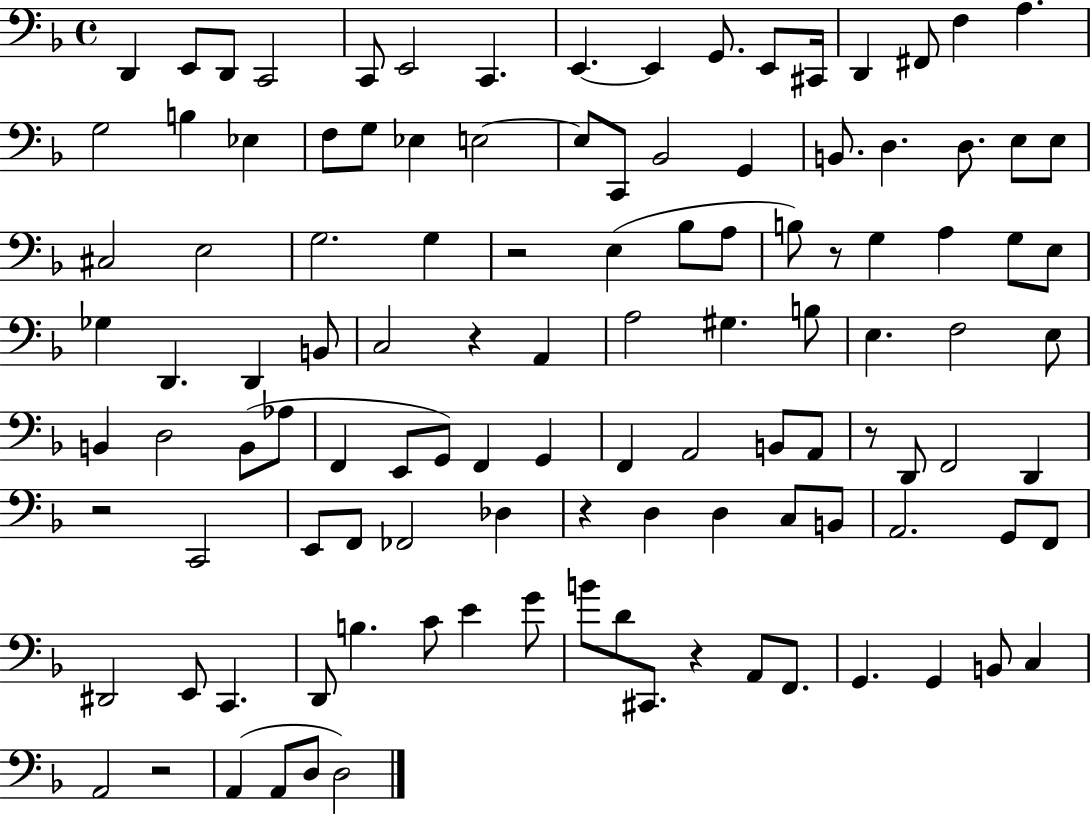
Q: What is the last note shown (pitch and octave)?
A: D3